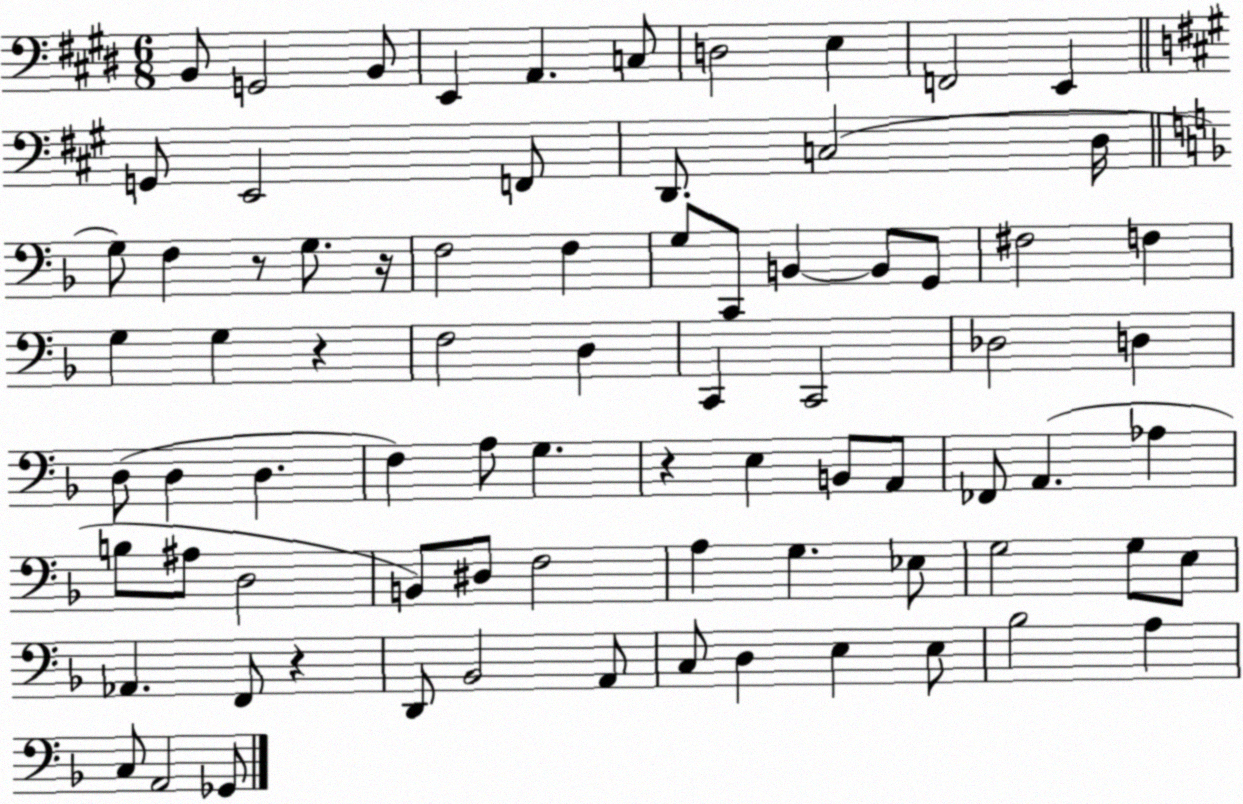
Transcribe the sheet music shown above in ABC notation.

X:1
T:
M:6/8
L:1/8
K:E clef=bass
B,, =G,,4 B,, | E,,2 A,,3 =C, | =D,4 E,2 | =F,,4 E,,2 ||
K:A clef=bass
=G,, E,,4 =F,, | D,,3/2 (=C,4 D,/2 ||
K:F clef=bass
G,) F,2 z G,3/2 z/2 | F,4 F,2 | G, C,, =B,,2- =B,, G,, | ^F,4 =F,2 |
G,2 G,2 z2 | F,4 D,2 | C,,2 C,,4 | _D,4 =D,2 |
(D, D,2 D,3 | F,2) A, G,3 | z2 E,2 =B,, A,, | _F,, (A,,3 _A,2 |
=B, ^A, D,4 | =B,,) ^D, F,4 | A,2 G,3 _E, | G,4 G, E, |
_A,,3 F,, z2 | D,, B,,4 A,, | C, D,2 E,2 E, | B,4 A,2 |
C, A,,4 _G,, |]